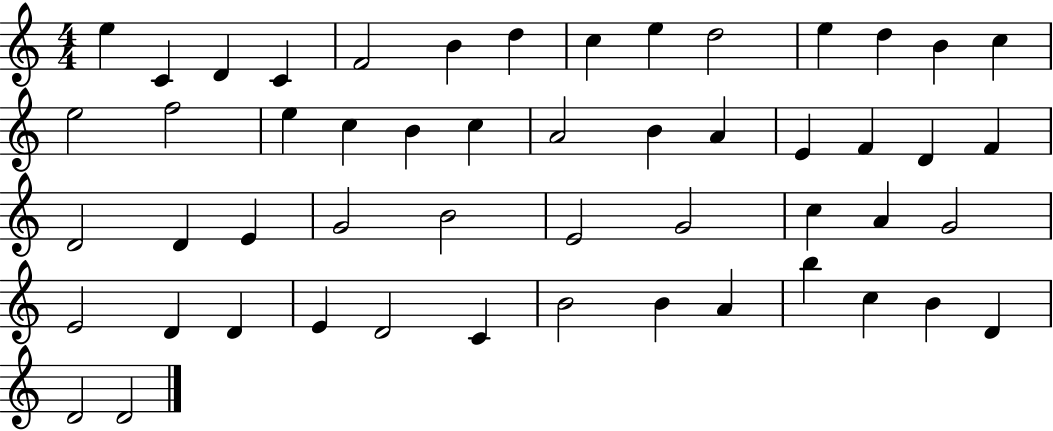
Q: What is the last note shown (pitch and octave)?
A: D4